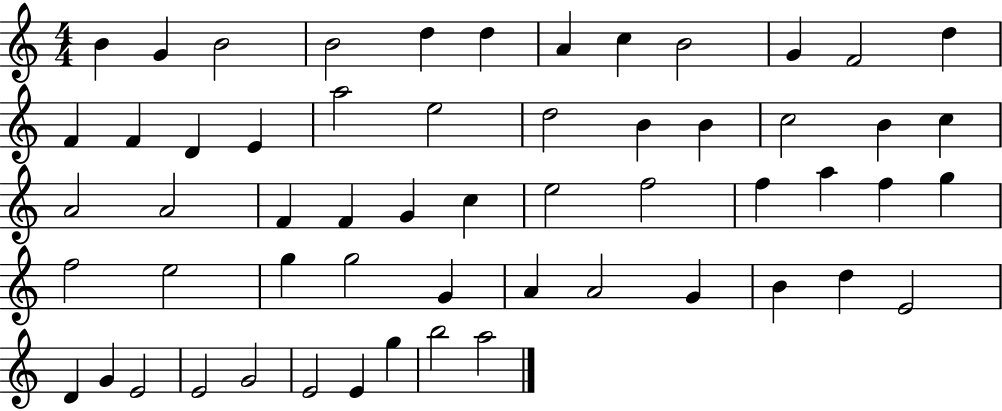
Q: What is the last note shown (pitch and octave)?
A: A5